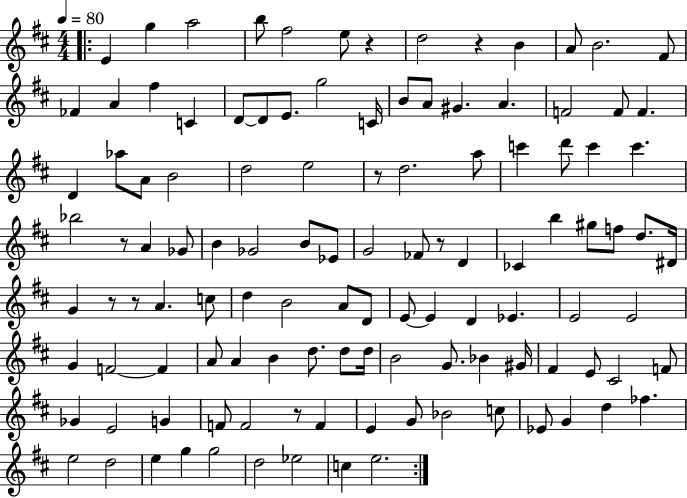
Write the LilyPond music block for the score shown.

{
  \clef treble
  \numericTimeSignature
  \time 4/4
  \key d \major
  \tempo 4 = 80
  \repeat volta 2 { \bar ".|:" e'4 g''4 a''2 | b''8 fis''2 e''8 r4 | d''2 r4 b'4 | a'8 b'2. fis'8 | \break fes'4 a'4 fis''4 c'4 | d'8~ d'8 e'8. g''2 c'16 | b'8 a'8 gis'4. a'4. | f'2 f'8 f'4. | \break d'4 aes''8 a'8 b'2 | d''2 e''2 | r8 d''2. a''8 | c'''4 d'''8 c'''4 c'''4. | \break bes''2 r8 a'4 ges'8 | b'4 ges'2 b'8 ees'8 | g'2 fes'8 r8 d'4 | ces'4 b''4 gis''8 f''8 d''8. dis'16 | \break g'4 r8 r8 a'4. c''8 | d''4 b'2 a'8 d'8 | e'8~ e'4 d'4 ees'4. | e'2 e'2 | \break g'4 f'2~ f'4 | a'8 a'4 b'4 d''8. d''8 d''16 | b'2 g'8. bes'4 gis'16 | fis'4 e'8 cis'2 f'8 | \break ges'4 e'2 g'4 | f'8 f'2 r8 f'4 | e'4 g'8 bes'2 c''8 | ees'8 g'4 d''4 fes''4. | \break e''2 d''2 | e''4 g''4 g''2 | d''2 ees''2 | c''4 e''2. | \break }
}